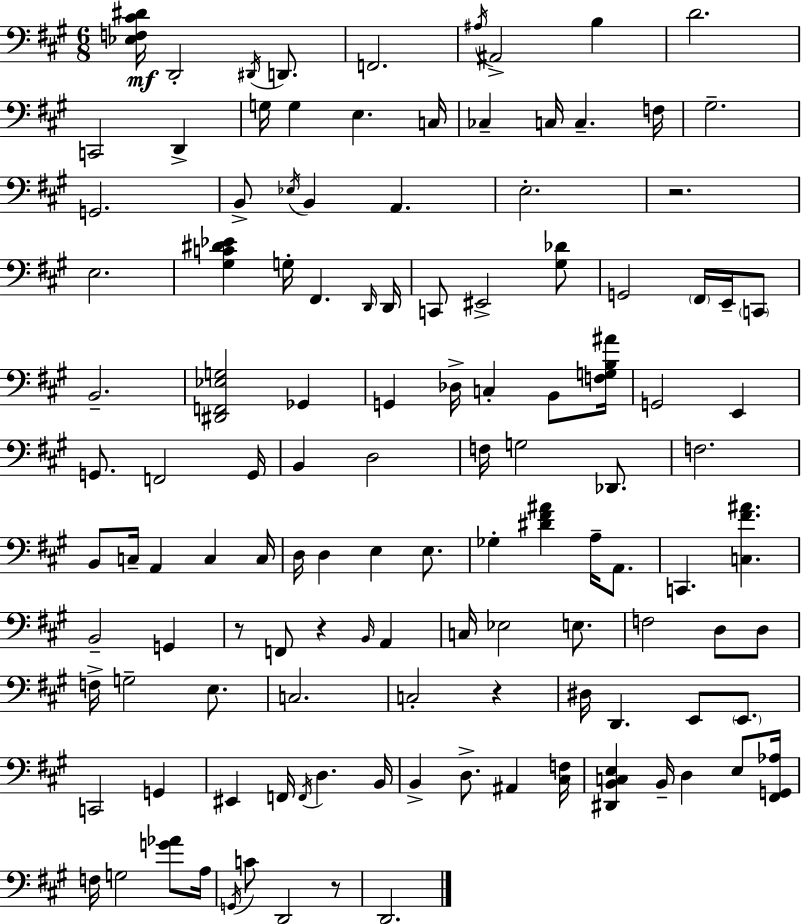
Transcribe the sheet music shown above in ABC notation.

X:1
T:
M:6/8
L:1/8
K:A clef=bass
!mf![_E,=F,C^D]/2 .=D,,4 {/^D,,/2} =D,,3/2 | =F,,6 | {/^A,/2} !accent!^A,,4 B,2 | D6 |
=C,,4 !accent!D,,2 | =G,/2 =G,2 E,3 =C,/2 | !tenuto!_C,2 =C,/2 !tenuto!=C,3 =F,/2 | !tenuto!G,6 |
=G,,6 | !accent!B,, {/_E,/2} B,,2 A,,3 | .E,6 | z6 |
E,6 | [G,=C^D_E]2 .=G,/2 F,,3 {=D,,/2} =D,,/2 | =C,, !accent!^E,,4 [G,_D] | =G,,4 F,,/2 !tenuto!E,,/2 =C,, |
!tenuto!B,,6 | [^D,,=F,,_E,=G,]4 _G,,2 | =G,,2 !accent!_D,/2 .=C,2 B,, [=F,=G,B,^A]/2 | =G,,4 E,,2 |
=G,,3/2 =F,,4 =G,,/2 | B,,2 D,4 | =F,/2 =G,4 _D,,3/2 | =F,6 |
B,, !tenuto!=C,/2 A,,2 =C,2 =C,/2 | D,/2 D,2 E,2 E,3/2 | ._G,2 [^DF^A]2 !tenuto!=A,/2 =A,,3/2 | =C,,3 [=C,F^A]3 |
!tenuto!B,,4 =G,,2 | z =F,, z2 {B,,/2} A,,2 | =C,/2 _E,4 =E,3/2 | =F,4 D, D, |
!accent!=F,/2 !tenuto!=G,4 E,3/2 | =C,6 | .=C,4 z2 | ^D,/2 =D,,3 E,, E,,3/2 |
=C,,4 =G,,2 | ^E,,2 =F,,/2 {/=F,,/2} D,3 B,,/2 | !accent!B,,2 !accent!D,3/2 ^A,,2 [C,=F,]/2 | [^D,,B,,=C,E,]2 !tenuto!B,,/2 =D,2 E, [F,,=G,,_A,]/2 |
=F,/2 =G,4 [=G_A] =A,/2 | {/=G,,/2} =C D,,4 z | D,,6 |]